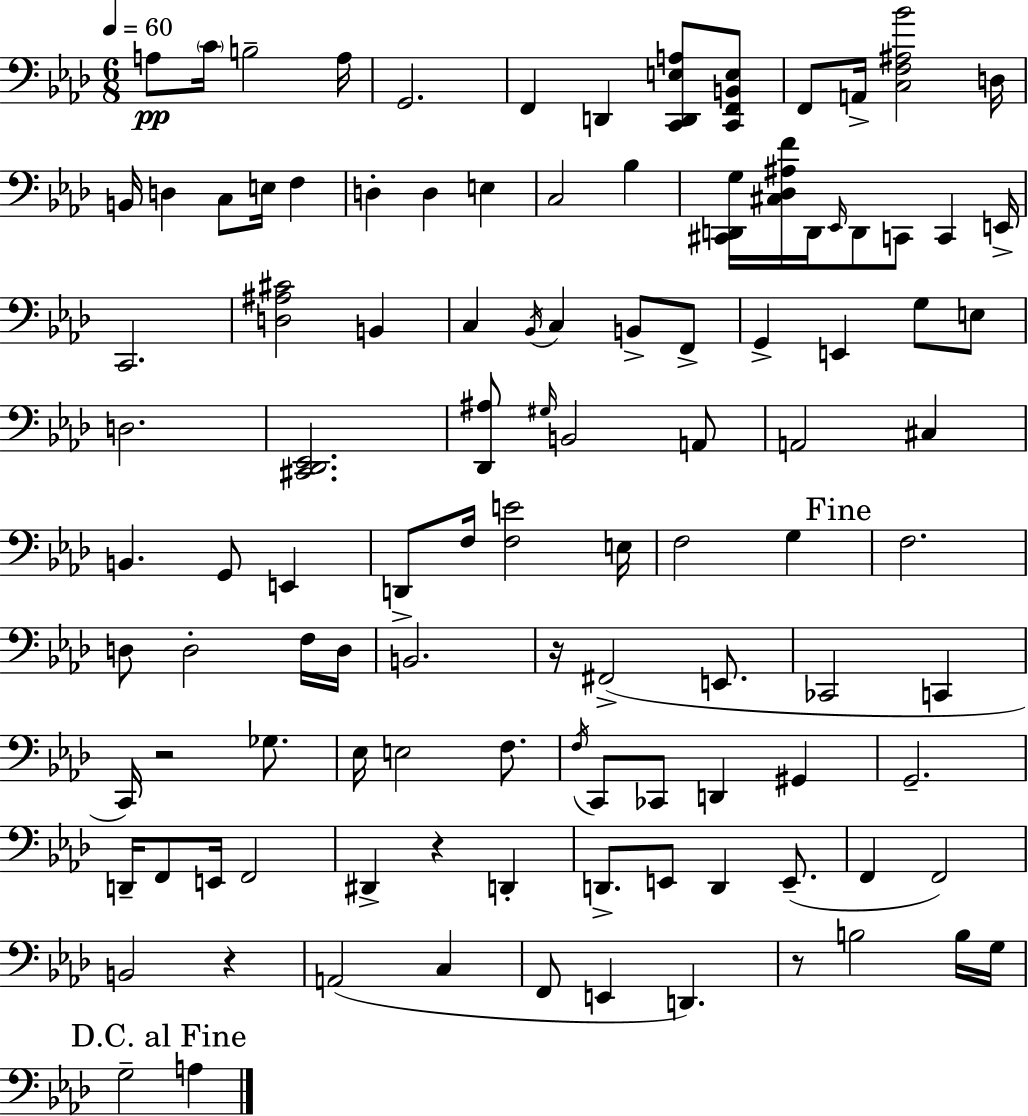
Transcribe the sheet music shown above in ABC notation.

X:1
T:
M:6/8
L:1/8
Q:1/4=60
K:Ab clef=bass
!pp!=A, C/2 !tenuto!=B,4 =A,/2 | G,,6 | F,,2 =D,,2 [C,,=D,,=E,=A,] [C,,F,,=B,,=E,] | F,, !accent!=A,,/2 [C,F,^A,B]4 =D,/2 |
=B,,/2 =D,2 C, =E,/2 F,2 | .=D,2 =D,2 =E,2 | C,4 B,2 | [^C,,=D,,G,]/2 [^C,_D,^A,F]/2 =D,,/2 {E,,/2} =D,, =C,, =C,,2 !accent!=E,,/2 |
C,,6 | [=D,^A,^C]4 =B,,2 | C,2 {/B,,/2} C,2 !accent!=B,, !accent!F,, | !accent!G,,2 =E,,2 G, =E, |
=D,6 | [^C,,D,,E,,]6 | [D,,^A,] {^G,/2} =B,,4 =A,, | =A,,4 ^C,2 |
=B,,3 G,, =E,,2 | !accent!=D,, F,/2 [F,=E]4 =E,/2 | F,4 G,2 "^Fine"| F,6 |
=D, .=D,4 F,/2 =D,/2 | =B,,6 | z/2 (!accent!^F,,4 =E,,3/2 | _C,,4 =C,,2 |
C,,/2) z4 _G,3/2 | E,/2 =E,4 F,3/2 | {/F,/2} C,, _C,, =D,,2 ^G,,2 | !tenuto!G,,6 |
!tenuto!=D,,/2 F,, =E,,/2 F,,4 | !accent!^D,,2 z2 .=D,,2 | !accent!=D,,3/2 =E,, =D,,2 (!tenuto!=E,,3/2 | F,,2 F,,4) |
=B,,4 z2 | (=A,,4 C,2 | F,, =E,,2 =D,,3) | z =B,4 =B,/2 G,/2 |
!tenuto!G,4 =A,2 "^D.C. al Fine"|]